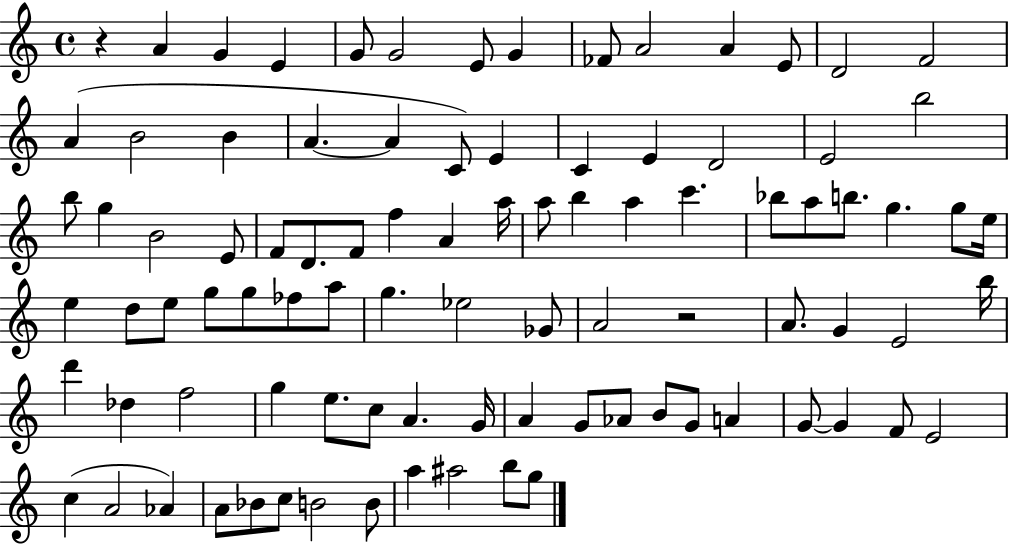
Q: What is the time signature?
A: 4/4